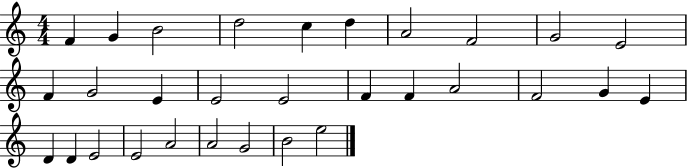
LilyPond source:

{
  \clef treble
  \numericTimeSignature
  \time 4/4
  \key c \major
  f'4 g'4 b'2 | d''2 c''4 d''4 | a'2 f'2 | g'2 e'2 | \break f'4 g'2 e'4 | e'2 e'2 | f'4 f'4 a'2 | f'2 g'4 e'4 | \break d'4 d'4 e'2 | e'2 a'2 | a'2 g'2 | b'2 e''2 | \break \bar "|."
}